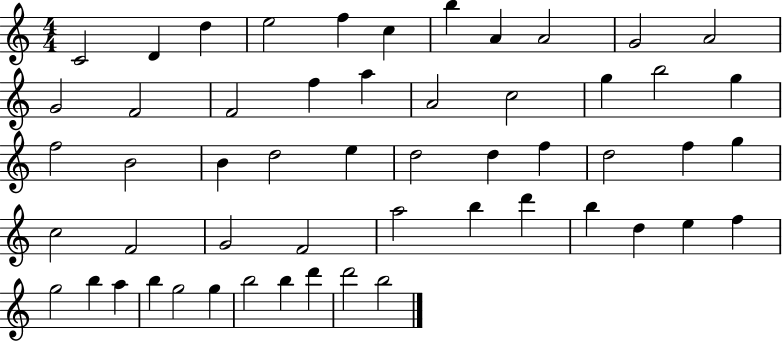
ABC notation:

X:1
T:
M:4/4
L:1/8
K:C
C4 D2 d2 | e4 f2 c2 | b2 A2 A4 | G4 A4 |
G4 F4 | F4 f2 a2 | A4 c4 | g2 b4 g2 |
f4 B4 | B2 d4 e2 | d4 d2 f2 | d4 f2 g2 |
c4 F4 | G4 F4 | a4 b2 d'2 | b2 d2 e2 f2 |
g4 b2 a2 | b2 g4 g2 | b4 b2 d'2 | d'4 b4 |]